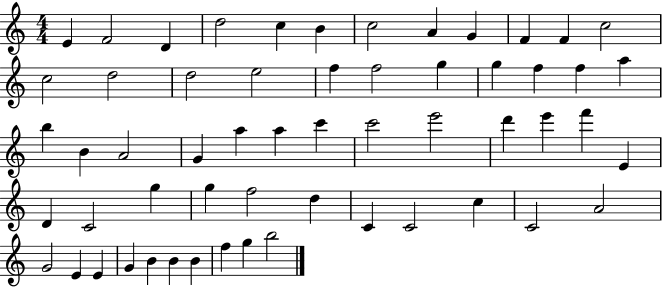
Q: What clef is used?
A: treble